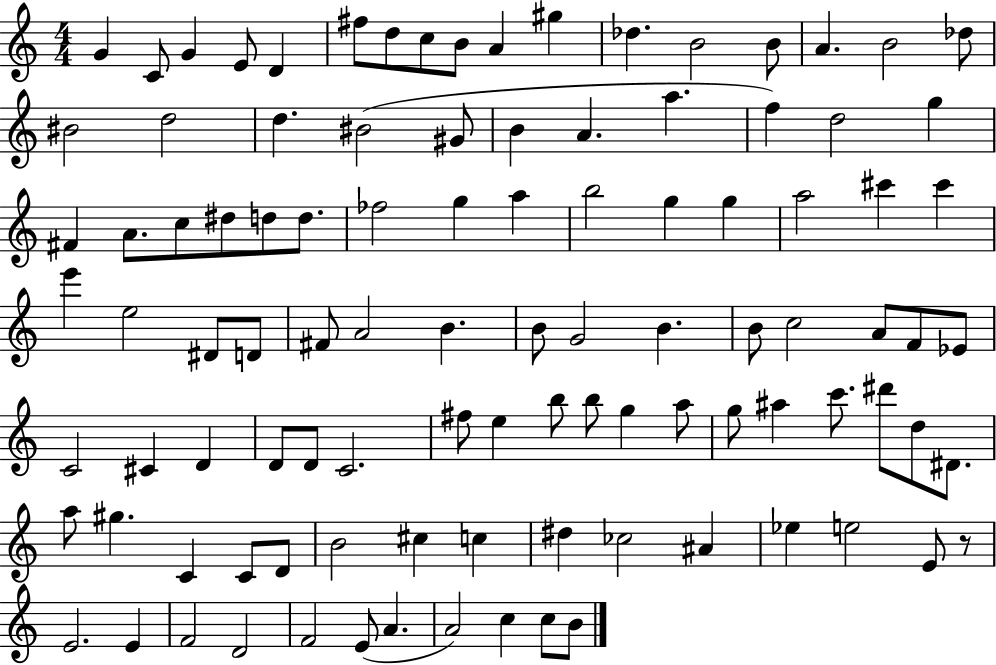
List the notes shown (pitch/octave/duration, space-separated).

G4/q C4/e G4/q E4/e D4/q F#5/e D5/e C5/e B4/e A4/q G#5/q Db5/q. B4/h B4/e A4/q. B4/h Db5/e B#4/h D5/h D5/q. B#4/h G#4/e B4/q A4/q. A5/q. F5/q D5/h G5/q F#4/q A4/e. C5/e D#5/e D5/e D5/e. Fb5/h G5/q A5/q B5/h G5/q G5/q A5/h C#6/q C#6/q E6/q E5/h D#4/e D4/e F#4/e A4/h B4/q. B4/e G4/h B4/q. B4/e C5/h A4/e F4/e Eb4/e C4/h C#4/q D4/q D4/e D4/e C4/h. F#5/e E5/q B5/e B5/e G5/q A5/e G5/e A#5/q C6/e. D#6/e D5/e D#4/e. A5/e G#5/q. C4/q C4/e D4/e B4/h C#5/q C5/q D#5/q Cb5/h A#4/q Eb5/q E5/h E4/e R/e E4/h. E4/q F4/h D4/h F4/h E4/e A4/q. A4/h C5/q C5/e B4/e